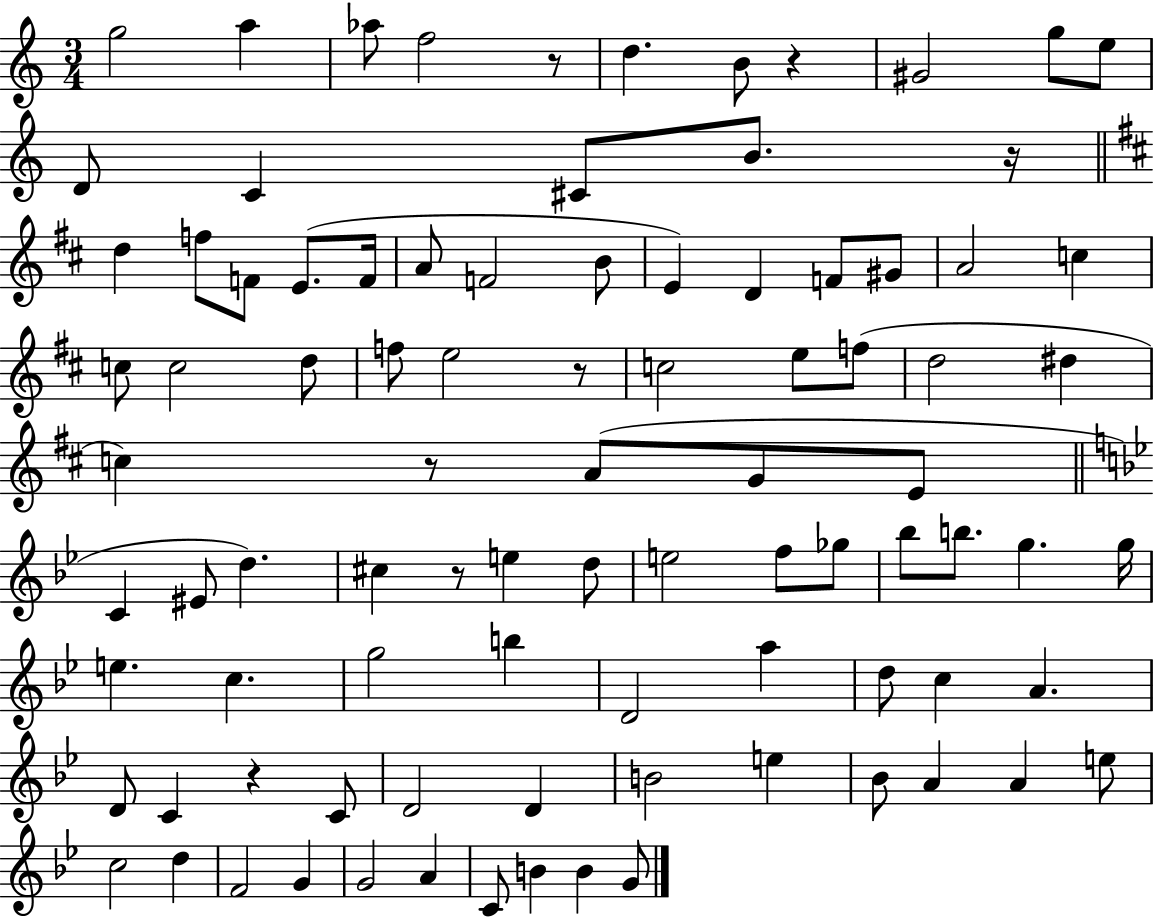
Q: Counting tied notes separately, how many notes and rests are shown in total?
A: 91